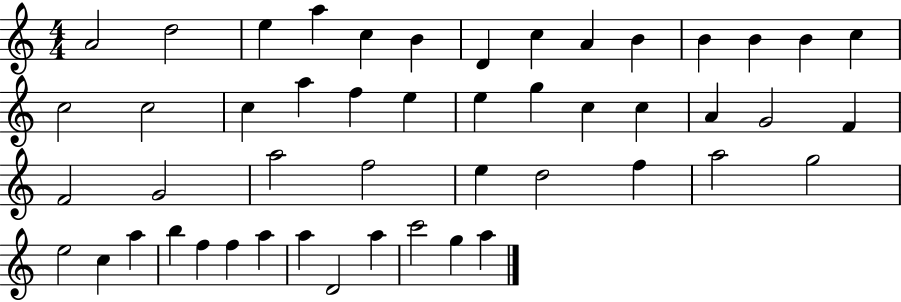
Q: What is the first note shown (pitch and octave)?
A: A4